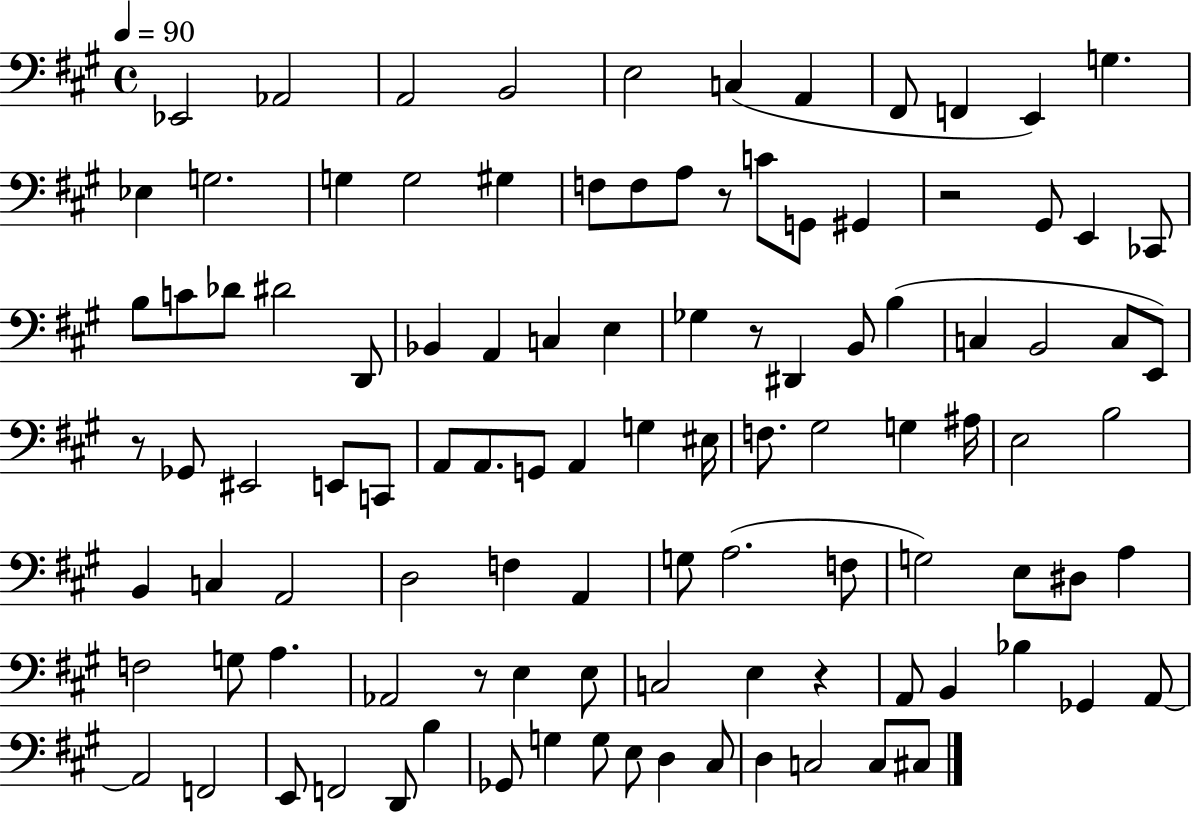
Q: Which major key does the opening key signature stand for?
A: A major